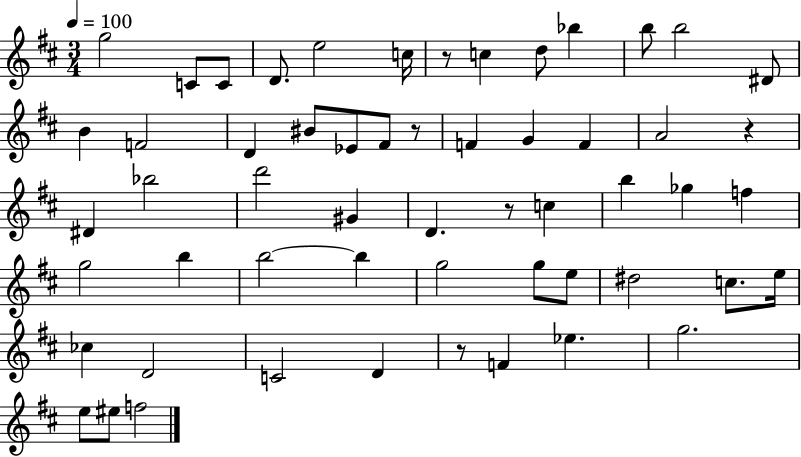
G5/h C4/e C4/e D4/e. E5/h C5/s R/e C5/q D5/e Bb5/q B5/e B5/h D#4/e B4/q F4/h D4/q B#4/e Eb4/e F#4/e R/e F4/q G4/q F4/q A4/h R/q D#4/q Bb5/h D6/h G#4/q D4/q. R/e C5/q B5/q Gb5/q F5/q G5/h B5/q B5/h B5/q G5/h G5/e E5/e D#5/h C5/e. E5/s Cb5/q D4/h C4/h D4/q R/e F4/q Eb5/q. G5/h. E5/e E#5/e F5/h